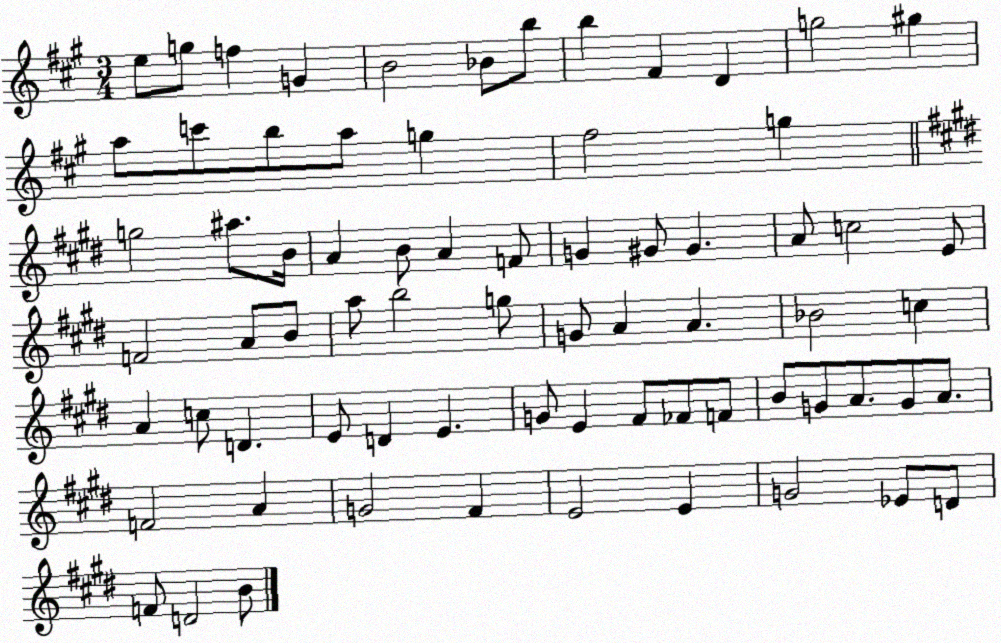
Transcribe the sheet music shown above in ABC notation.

X:1
T:
M:3/4
L:1/8
K:A
e =g =f2 =G2 | B4 _B =b | b2 F2 D2 | =g4 ^g2 |
a =c' b a =g2 | f4 =g2 ||
K:E
=g4 ^a3/2 B/2 | A2 B A2 =F | =G2 ^G ^G3 | A =c4 E |
=F4 A B | a b4 =g | =G A2 A3 | _B4 =c2 |
A2 =c =D3 | E =D2 E3 | =G E2 F _F =F | B =G A3/2 =G A3/2 |
=F4 A2 | =G4 F2 | E4 E2 | =G4 _E =D |
=F =D4 B |]